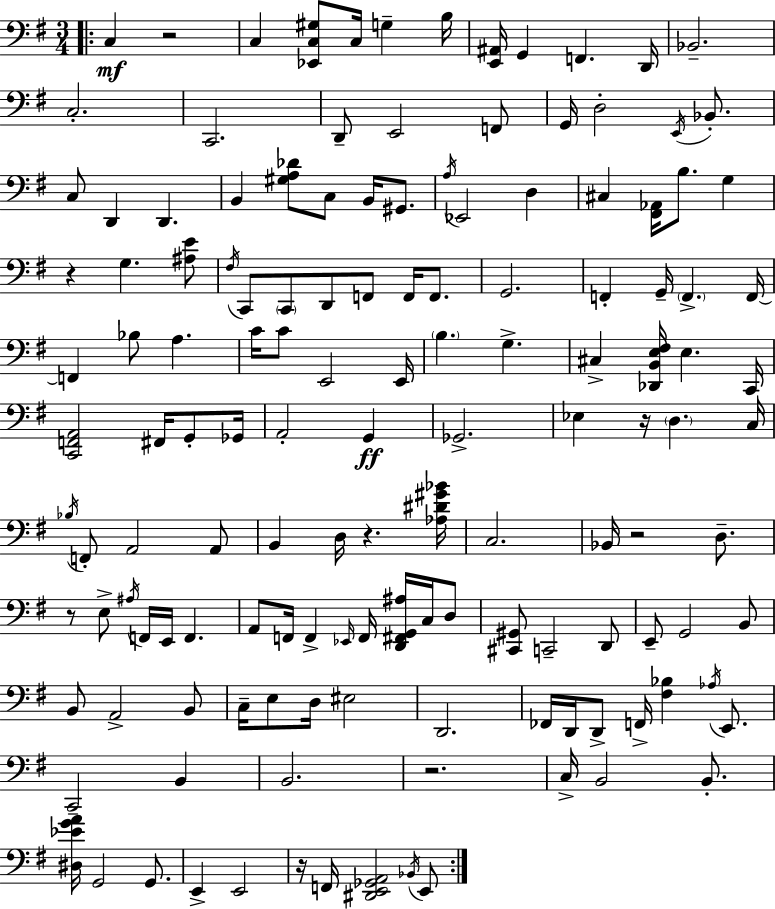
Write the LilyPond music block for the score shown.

{
  \clef bass
  \numericTimeSignature
  \time 3/4
  \key e \minor
  \repeat volta 2 { \bar ".|:" c4\mf r2 | c4 <ees, c gis>8 c16 g4-- b16 | <e, ais,>16 g,4 f,4. d,16 | bes,2.-- | \break c2.-. | c,2. | d,8-- e,2 f,8 | g,16 d2-. \acciaccatura { e,16 } bes,8.-. | \break c8 d,4 d,4. | b,4 <gis a des'>8 c8 b,16 gis,8. | \acciaccatura { a16 } ees,2 d4 | cis4 <fis, aes,>16 b8. g4 | \break r4 g4. <ais e'>8 | \acciaccatura { fis16 } c,8 \parenthesize c,8 d,8 f,8 f,16 f,8. | g,2. | f,4-. g,16-- \parenthesize f,4.-> f,16~ | \break f,4 bes8 a4. | c'16 c'8 e,2 e,16 | \parenthesize b4. g4.-> | cis4-> <des, b, e fis>16 e4. c,16 | \break <c, f, a,>2 fis,16 g,8-. ges,16 | a,2-. g,4\ff | ges,2.-> | ees4 r16 \parenthesize d4. c16 | \break \acciaccatura { bes16 } f,8-. a,2 a,8 | b,4 d16 r4. <aes dis' gis' bes'>16 | c2. | bes,16 r2 d8.-- | \break r8 e8-> \acciaccatura { ais16 } f,16 e,16 f,4. | a,8 f,16 f,4-> \grace { ees,16 } f,16 <d, fis, g, ais>16 c16 d8 | <cis, gis,>8 c,2-- d,8 | e,8-- g,2 b,8 | \break b,8 a,2-> b,8 | c16-- e8 d16 eis2 | d,2. | fes,16 d,16 d,8-> f,16-> <fis bes>4 \acciaccatura { aes16 } e,8. | \break c,2-- b,4 | b,2. | r2. | c16-> b,2 b,8.-. | \break <dis ees' g' a'>16 g,2 g,8. | e,4-> e,2 | r16 f,16 <dis, e, ges, a,>2 \acciaccatura { bes,16 } e,8 | }
}